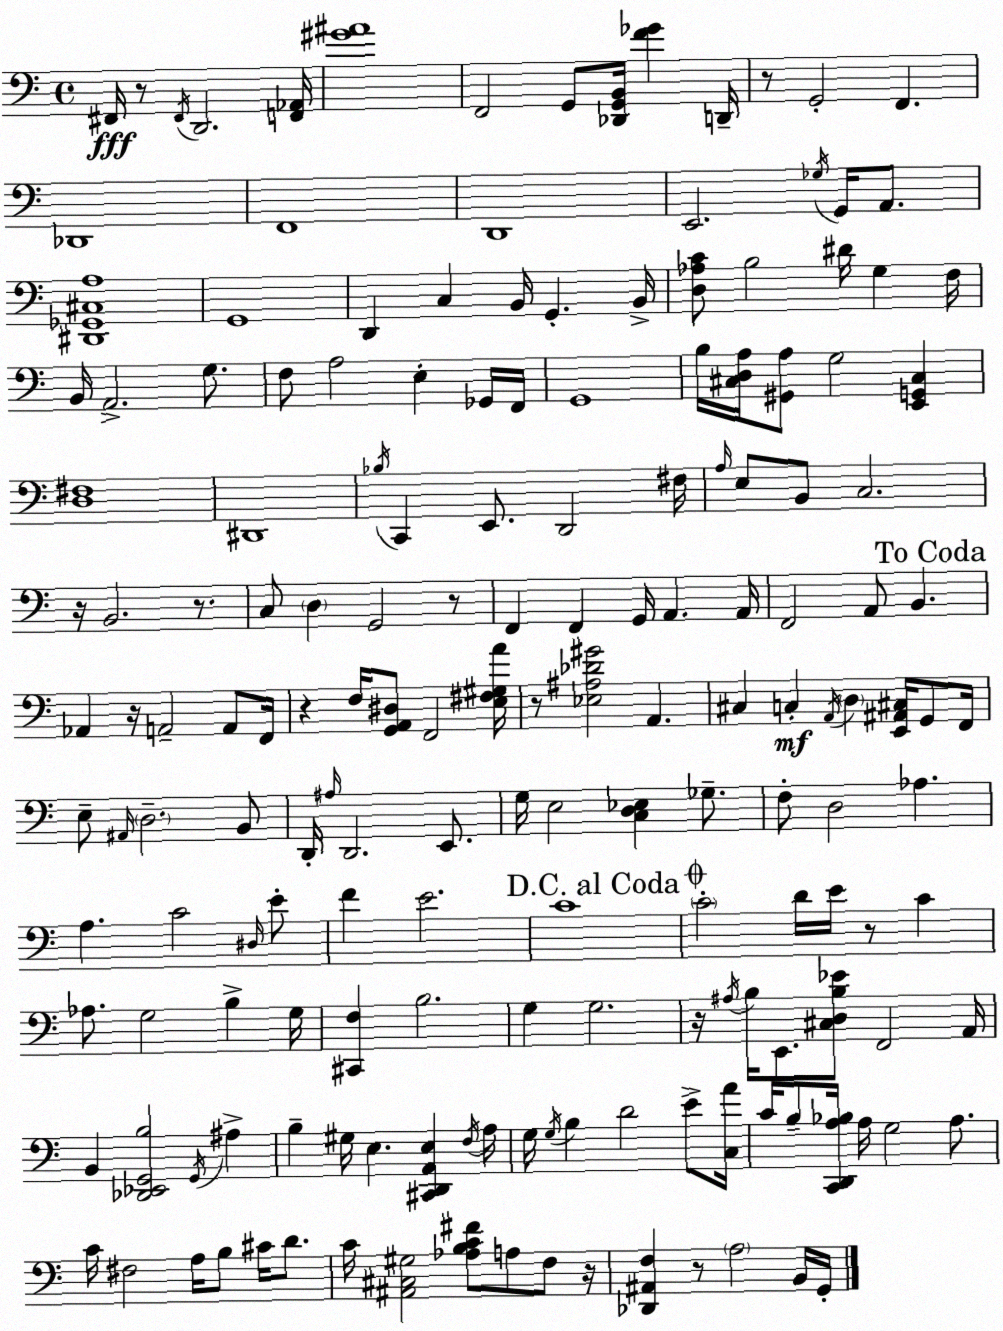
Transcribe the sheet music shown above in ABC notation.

X:1
T:
M:C
L:1/8
K:Am clef=bass
!fff!^F,,/2 z {/^F,,/2} D,,6 [=F,,_A,,]/2 | [^G^A]8 | F,,4 G,, [_D,,G,,B,,]/2 [F_G]2 !tenuto!=D,,/2 | z .G,,4 F,,3 |
_D,,8 | F,,8 | D,,8 | E,,6 {/_G,/2} =G,,/2 A,,3/2 |
[^D,,_G,,^C,A,]8 | G,,8 | D,,2 C,2 B,,/2 .G,,3 !accent!B,,/2 | [D,_A,C] B,4 ^D/2 G,2 F,/2 |
B,,/2 !accent!A,,6 G,3/2 | F, A,4 .E,2 _G,,/2 F,,/2 | G,,8 | B,/2 [^C,D,A,]/2 [^G,,A,] =G,4 [E,,=G,,^C,]2 |
[D,^F,]8 | ^D,,8 | {/_B,/2} C,,2 E,,3/2 D,,4 ^F,/2 | {A,/2} E, B,, C,6 |
z/2 B,,6 z3/2 | C, D,2 G,,4 z | F,,2 F,,2 G,,/2 A,,3 A,,/2 | F,,4 A,, B,,3 "^To Coda"|
_A,,2 z/2 !tenuto!=A,,4 =A,, F,,/2 | z2 F,/2 [G,,A,,^D,] F,,4 [E,^F,^G,A]/2 | z [_E,^A,_D^G]4 =A,,3 | ^C,2 !mf!.=C,2 {/A,,/2} D,2 [E,,^A,,^C,]/2 G,, F,,/2 |
!tenuto!E, {^A,,/2} !tenuto!D,6 B,, | .D,,/2 {^A,/2} D,,6 E,,3/2 | G,/2 E,4 [C,D,_E,]2 !tenuto!_G,3/2 | .F, D,4 _A,3 |
A,3 C4 {^D,/2} .E | F2 E6 | C8 "^D.C. al Coda"| !coda!.C4 D/2 E/2 z C2 |
_A,3/2 G,4 !accent!B,2 G,/2 | [^C,,F,]2 B,6 | G,2 G,6 | z/2 {/^A,/2} B,/2 E,,3/2 [^C,D,B,_E] F,,4 =A,,/2 |
B,,2 [_D,,_E,,G,,B,]4 {/G,,/2} !accent!^A,2 | !tenuto!B,2 ^G,/2 E,3 [^C,,D,,A,,E,]2 {/F,/2} A,/2 | G,/2 {/G,/2} B,2 D4 !accent!E [C,A]/2 | C/2 !tenuto!B, [C,,D,,A,_B,]/2 A,/2 G,4 A,3/2 |
C/2 ^F,4 A,/2 B, ^C/2 D3/2 | C/2 [^A,,^C,^G,]4 [_A,B,=C^F] =A, =F, z/2 | [_D,,^A,,F,]2 z =A,4 B,,/2 .G,,/2 |]